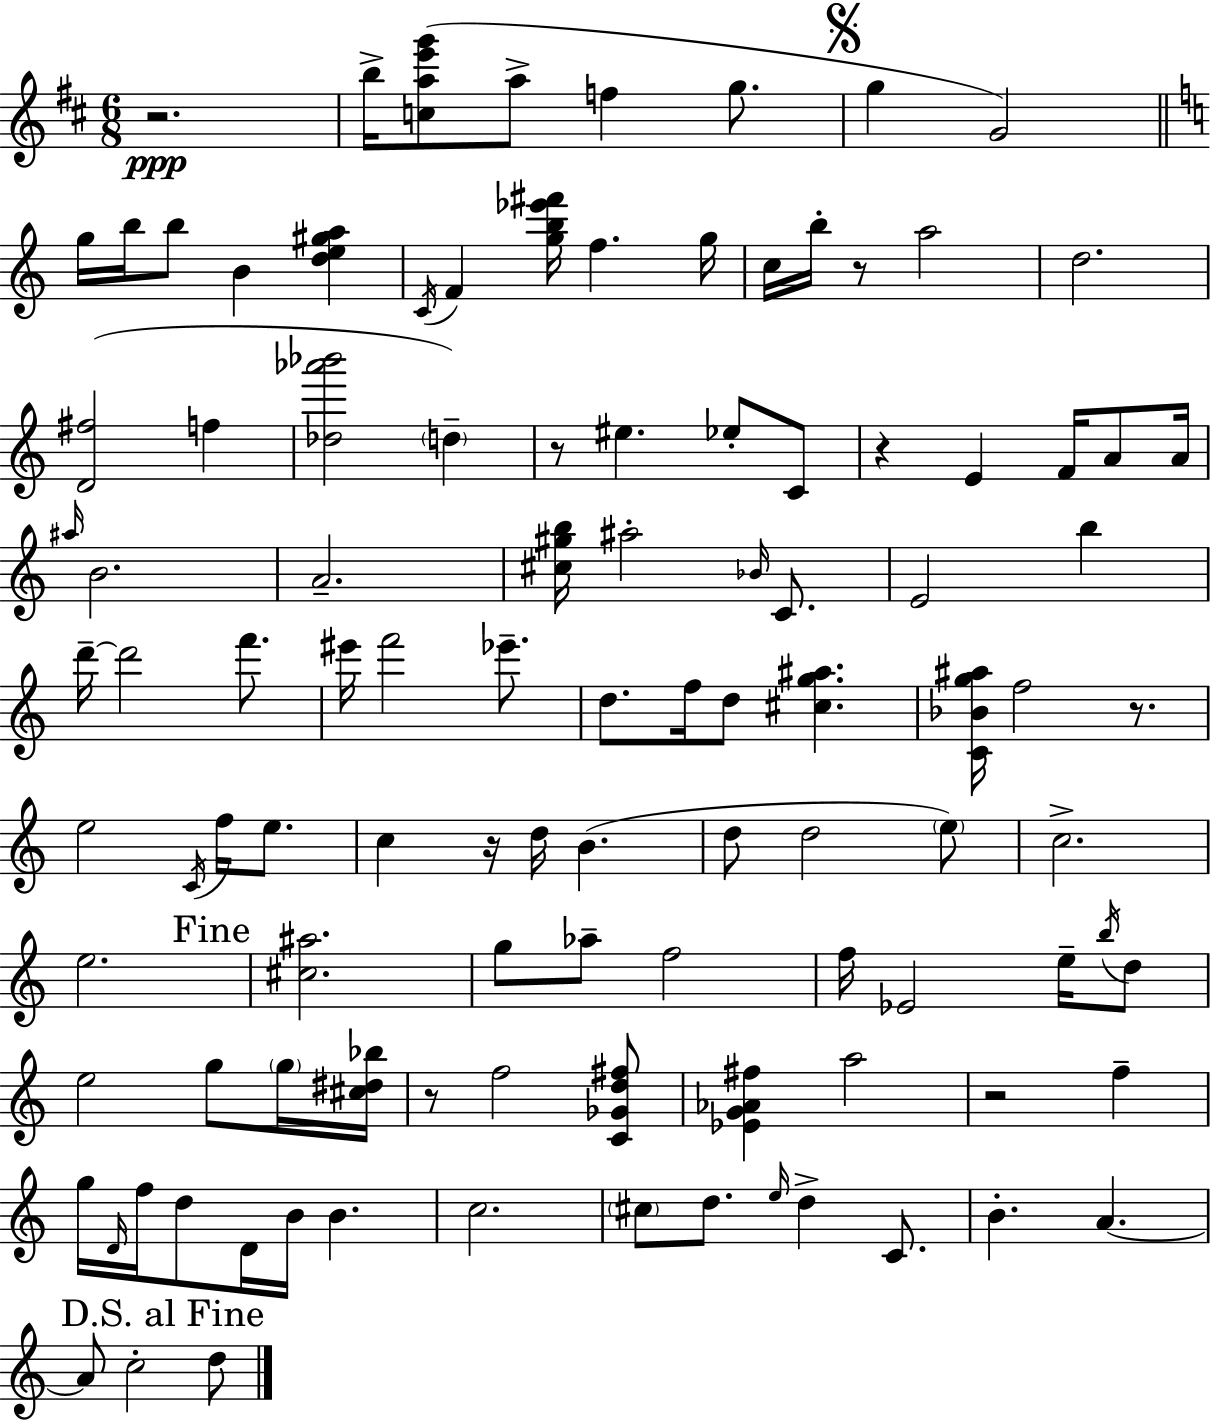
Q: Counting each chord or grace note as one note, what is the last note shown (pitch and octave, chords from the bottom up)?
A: D5